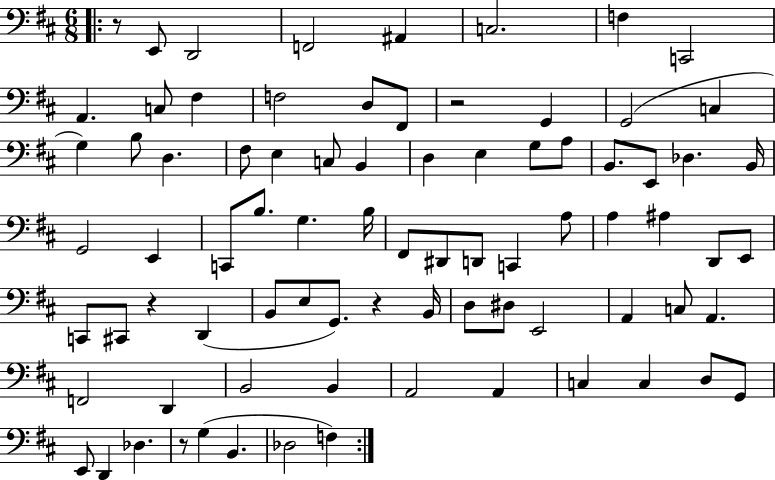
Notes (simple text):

R/e E2/e D2/h F2/h A#2/q C3/h. F3/q C2/h A2/q. C3/e F#3/q F3/h D3/e F#2/e R/h G2/q G2/h C3/q G3/q B3/e D3/q. F#3/e E3/q C3/e B2/q D3/q E3/q G3/e A3/e B2/e. E2/e Db3/q. B2/s G2/h E2/q C2/e B3/e. G3/q. B3/s F#2/e D#2/e D2/e C2/q A3/e A3/q A#3/q D2/e E2/e C2/e C#2/e R/q D2/q B2/e E3/e G2/e. R/q B2/s D3/e D#3/e E2/h A2/q C3/e A2/q. F2/h D2/q B2/h B2/q A2/h A2/q C3/q C3/q D3/e G2/e E2/e D2/q Db3/q. R/e G3/q B2/q. Db3/h F3/q